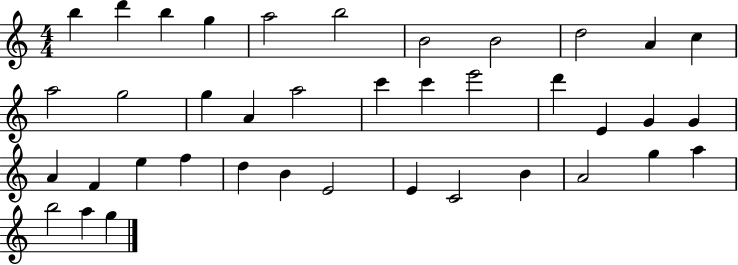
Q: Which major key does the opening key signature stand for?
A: C major